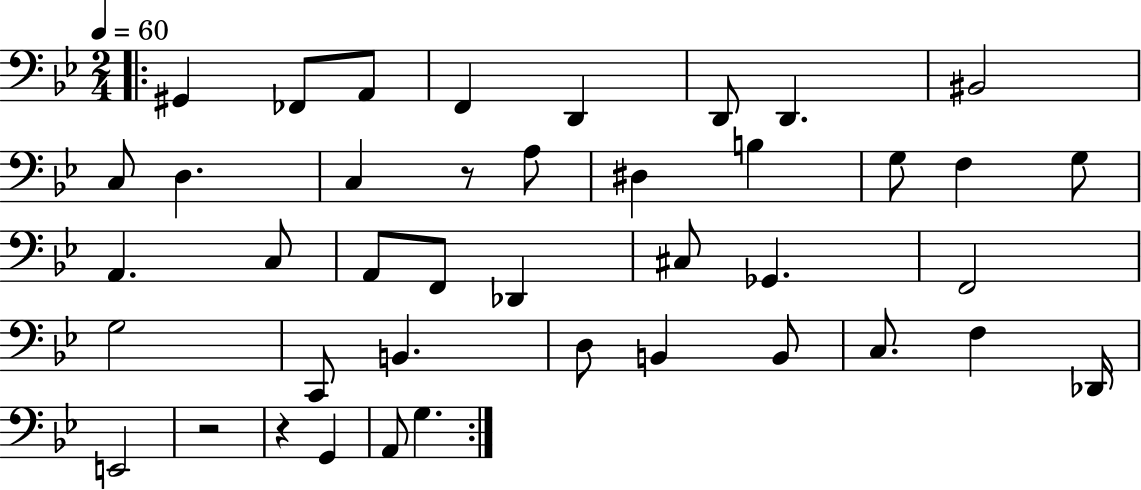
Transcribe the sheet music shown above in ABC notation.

X:1
T:
M:2/4
L:1/8
Q:1/4=60
K:Bb clef=bass
|: ^G,,2 _F,, A,, | F,,2 D,,2 | D,, D,,3 | ^B,,4 |
C, D,3 | C,2 z A, | ^D,2 =B,2 | G, F,2 G, |
A,,3 C, | A,, F,, _D,,2 | ^C, _G,,3 | F,,4 |
G,4 | C,, =B,,3 | D, =B,,2 =B,, | C,3/2 F,2 _D,,/2 |
=E,,4 | z4 | z2 G,,2 | A,, G,3 :|